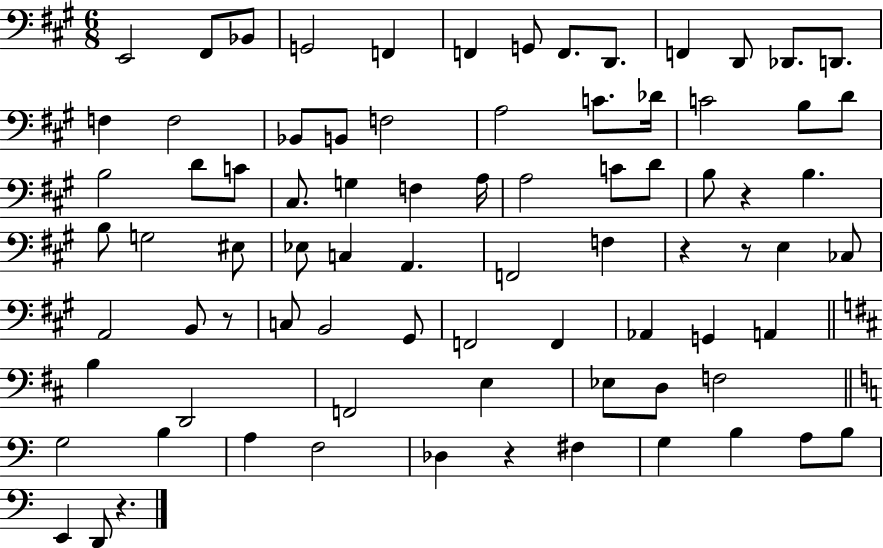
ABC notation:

X:1
T:
M:6/8
L:1/8
K:A clef=bass
E,,4 F,, _B,, | =G,,4 =F,,2 | =F,,2 =G,, =F,,3/2 D,,3/2 | =F,,2 D,, _D,,3/2 =D,,3/2 |
=F,2 =F,4 | _B,, =B,, =F,4 | A,4 =C3/2 _D/2 | =C4 B, D |
B,4 D =C | C,3/2 =G,2 =F,2 A,/2 | A,4 =C D | B, z2 B,3 |
B, =G,4 ^E, | _E, =C,2 A,,3 | =F,,4 =F,2 | z2 z E,2 _C, |
A,,4 B,, z | =C, B,,4 G,, | =F,,4 =F,,2 | _A,,2 =G,,2 =A,,2 ||
K:D clef=bass
B,2 D,,4 | =F,,4 E,2 | _E, D, =F,4 ||
K:Am clef=bass
G,4 B,2 | A,2 F,4 | _D,2 z2 ^F,2 | G,2 B,2 A, B, |
E,,2 D,, z3 |]